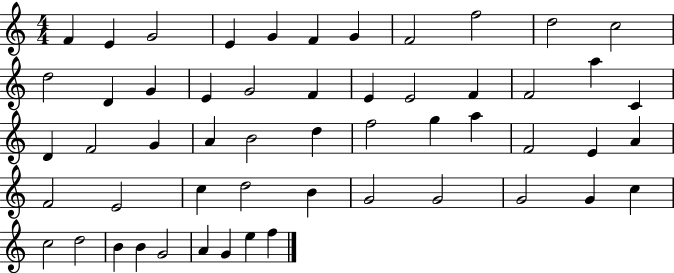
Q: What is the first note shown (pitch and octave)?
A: F4